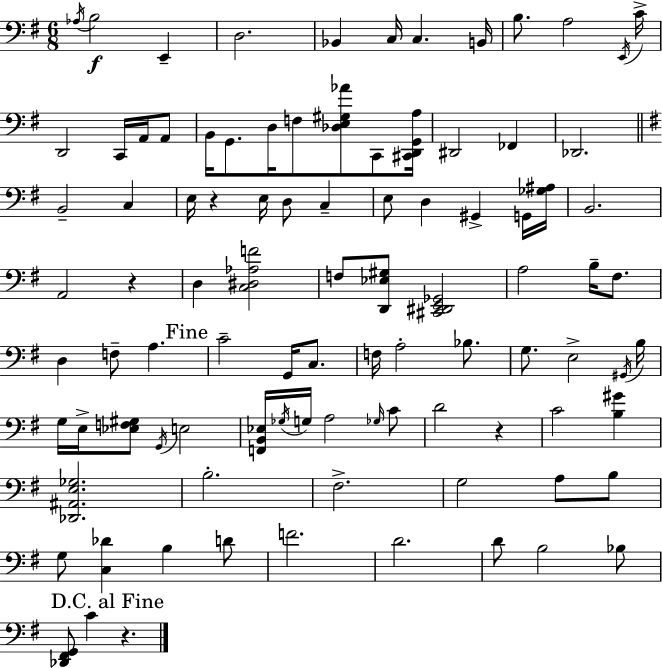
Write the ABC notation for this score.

X:1
T:
M:6/8
L:1/8
K:G clef=bass
{/_A,/2} !f!B,4 !tenuto!E,,2 | D,6 | _B,,2 C,/2 C,3 =B,,/2 | B,3/2 A,4 {/E,,/2} !accent!C/2 |
D,,4 C,,/2 A,,/2 A,, | B,,/2 G,,3/2 D,/2 =F, [_D,E,^G,_A] C,, [^C,,=D,,=G,,=A,]/2 | ^D,,4 _F,,2 | _D,,6 ||
K:G clef=bass
!tenuto!B,,4 C,2 | E,/2 z2 E,/2 D, !tenuto!C,2 | E, D,2 !accent!^G,,2 =G,,/2 [_G,^A,]/2 | B,,6 |
A,,4 z2 | D,2 [C,^D,_A,=F]4 | =F, [D,,_E,^G,] [^C,,^D,,=E,,_G,,]4 | A,4 !tenuto!B,/2 F,3/2 |
D,2 !tenuto!=F, A,3 "^Fine"| !tenuto!C4 G,,/2 C,3/2 | =F,/2 .A,4 _B,3/2 | G,3/2 !accent!E,4 {/^G,,/2} B,/2 |
G,/2 !accent!E,/2 [_E,=F,^G,] {/=G,,/2} =E,4 | [=F,,B,,_E,]/2 {/_G,/2} =G,/2 A,4 {_G,/2} C | D4 z2 | C4 [B,^G]2 |
[_D,,^A,,E,_G,]6 | .B,6 | !accent!F,6 | G,4 A, B, |
G, [C,_D]2 B,2 =D | =F6 | D6 | D B,4 _B, |
[_D,,F,,G,,] C2 z3 "^D.C. al Fine"|]